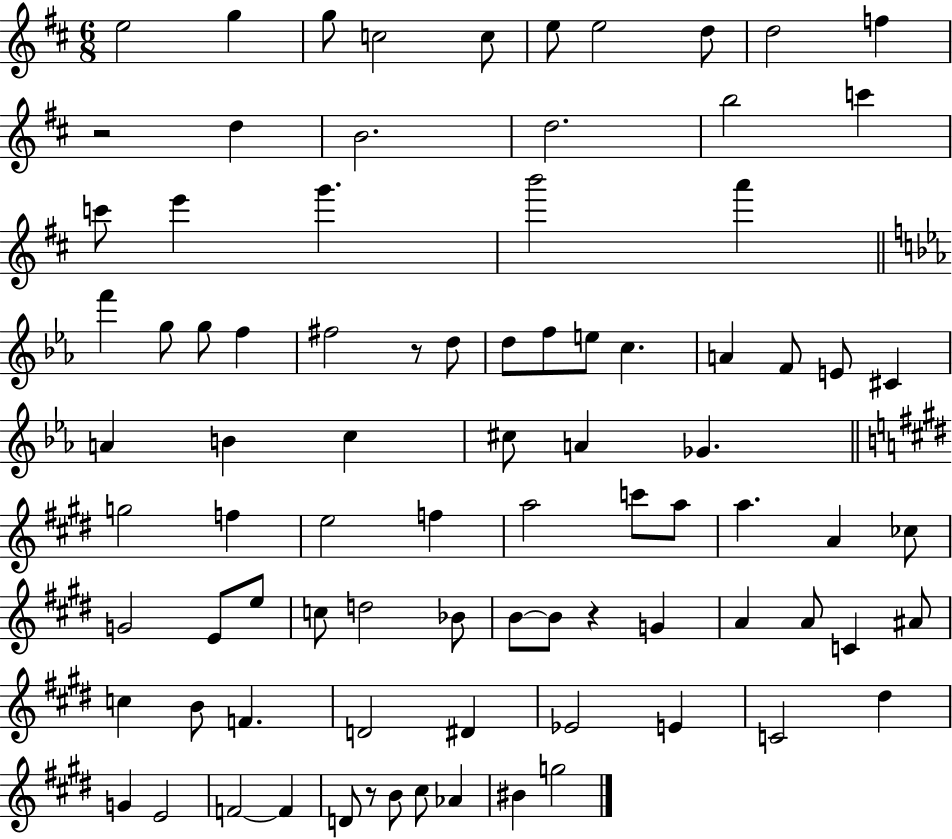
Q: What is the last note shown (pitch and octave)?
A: G5